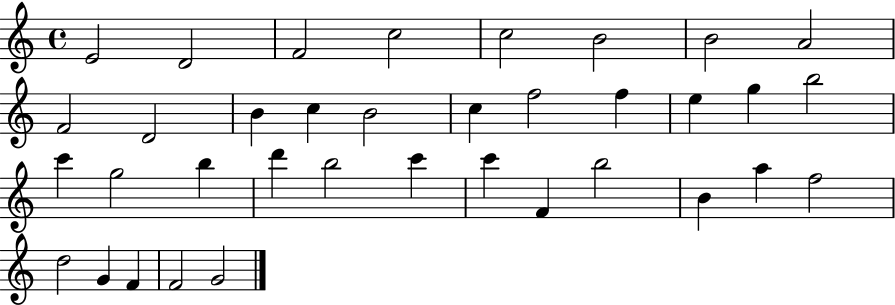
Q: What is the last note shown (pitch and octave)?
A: G4